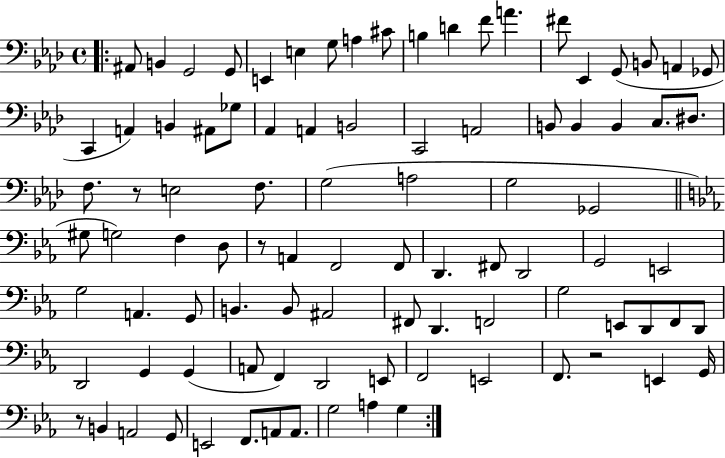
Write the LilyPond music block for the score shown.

{
  \clef bass
  \time 4/4
  \defaultTimeSignature
  \key aes \major
  \repeat volta 2 { \bar ".|:" ais,8 b,4 g,2 g,8 | e,4 e4 g8 a4 cis'8 | b4 d'4 f'8 a'4. | fis'8 ees,4 g,8( b,8 a,4 ges,8 | \break c,4 a,4) b,4 ais,8 ges8 | aes,4 a,4 b,2 | c,2 a,2 | b,8 b,4 b,4 c8. dis8. | \break f8. r8 e2 f8. | g2( a2 | g2 ges,2 | \bar "||" \break \key c \minor gis8 g2) f4 d8 | r8 a,4 f,2 f,8 | d,4. fis,8 d,2 | g,2 e,2 | \break g2 a,4. g,8 | b,4. b,8 ais,2 | fis,8 d,4. f,2 | g2 e,8 d,8 f,8 d,8 | \break d,2 g,4 g,4( | a,8 f,4) d,2 e,8 | f,2 e,2 | f,8. r2 e,4 g,16 | \break r8 b,4 a,2 g,8 | e,2 f,8. a,8 a,8. | g2 a4 g4 | }
}